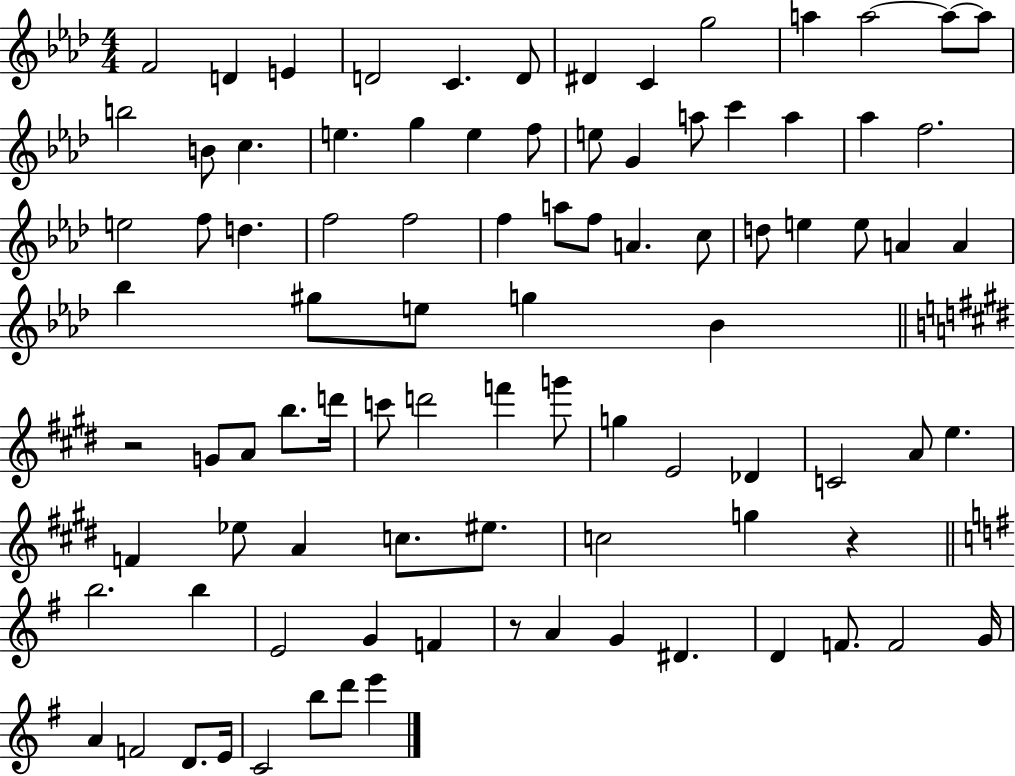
F4/h D4/q E4/q D4/h C4/q. D4/e D#4/q C4/q G5/h A5/q A5/h A5/e A5/e B5/h B4/e C5/q. E5/q. G5/q E5/q F5/e E5/e G4/q A5/e C6/q A5/q Ab5/q F5/h. E5/h F5/e D5/q. F5/h F5/h F5/q A5/e F5/e A4/q. C5/e D5/e E5/q E5/e A4/q A4/q Bb5/q G#5/e E5/e G5/q Bb4/q R/h G4/e A4/e B5/e. D6/s C6/e D6/h F6/q G6/e G5/q E4/h Db4/q C4/h A4/e E5/q. F4/q Eb5/e A4/q C5/e. E#5/e. C5/h G5/q R/q B5/h. B5/q E4/h G4/q F4/q R/e A4/q G4/q D#4/q. D4/q F4/e. F4/h G4/s A4/q F4/h D4/e. E4/s C4/h B5/e D6/e E6/q